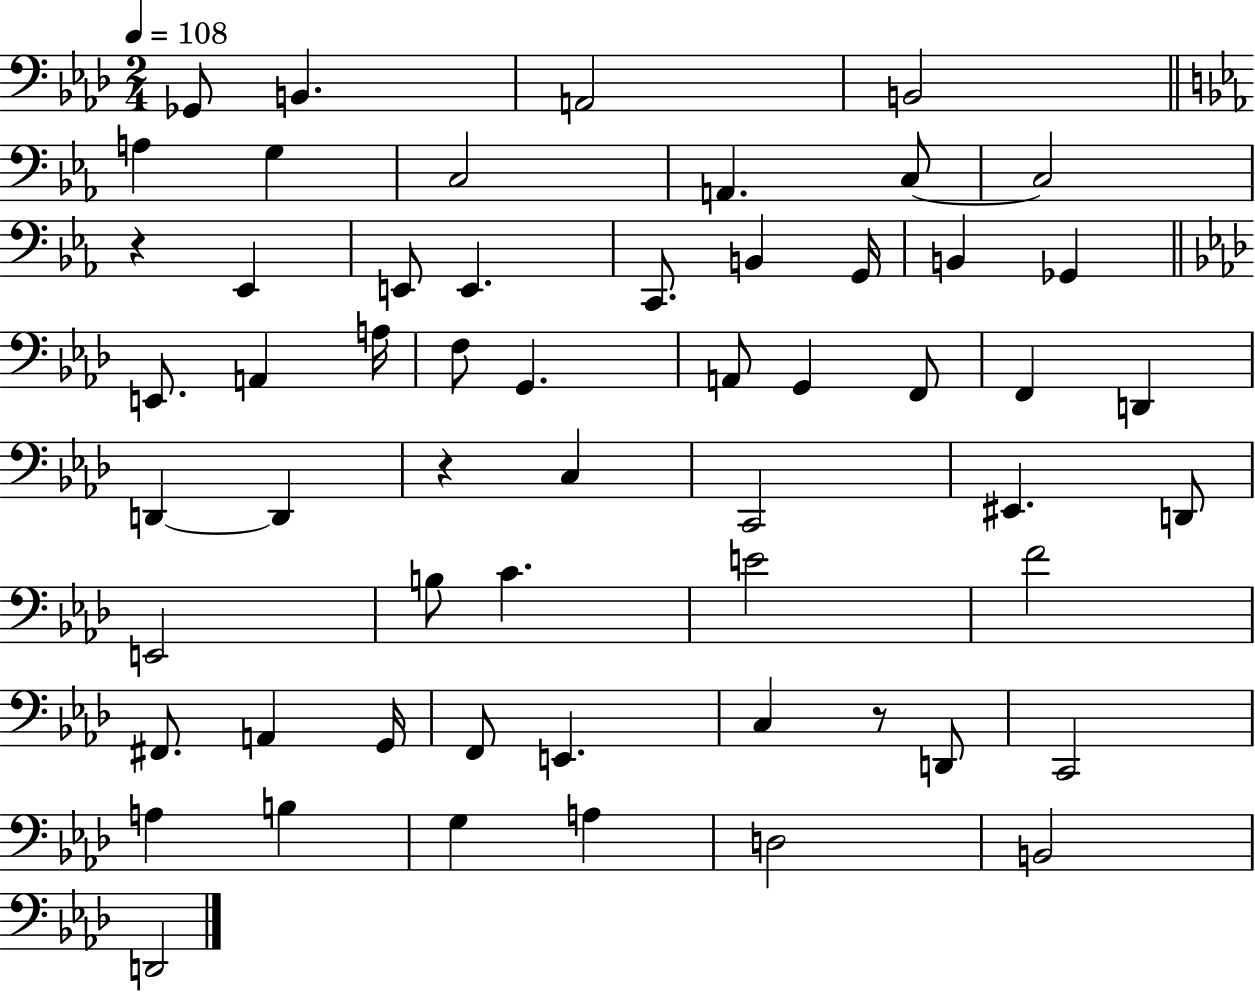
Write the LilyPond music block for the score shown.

{
  \clef bass
  \numericTimeSignature
  \time 2/4
  \key aes \major
  \tempo 4 = 108
  ges,8 b,4. | a,2 | b,2 | \bar "||" \break \key ees \major a4 g4 | c2 | a,4. c8~ | c2 | \break r4 ees,4 | e,8 e,4. | c,8. b,4 g,16 | b,4 ges,4 | \break \bar "||" \break \key f \minor e,8. a,4 a16 | f8 g,4. | a,8 g,4 f,8 | f,4 d,4 | \break d,4~ d,4 | r4 c4 | c,2 | eis,4. d,8 | \break e,2 | b8 c'4. | e'2 | f'2 | \break fis,8. a,4 g,16 | f,8 e,4. | c4 r8 d,8 | c,2 | \break a4 b4 | g4 a4 | d2 | b,2 | \break d,2 | \bar "|."
}